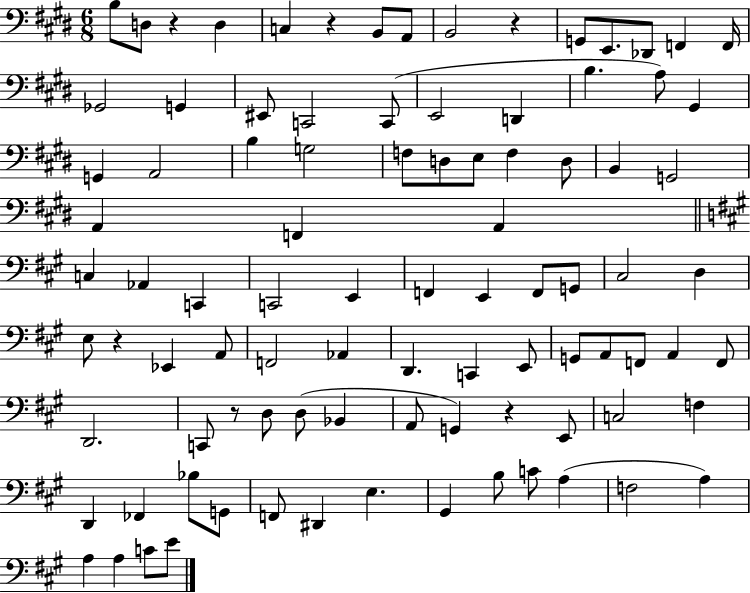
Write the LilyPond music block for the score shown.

{
  \clef bass
  \numericTimeSignature
  \time 6/8
  \key e \major
  b8 d8 r4 d4 | c4 r4 b,8 a,8 | b,2 r4 | g,8 e,8. des,8 f,4 f,16 | \break ges,2 g,4 | eis,8 c,2 c,8( | e,2 d,4 | b4. a8) gis,4 | \break g,4 a,2 | b4 g2 | f8 d8 e8 f4 d8 | b,4 g,2 | \break a,4 f,4 a,4 | \bar "||" \break \key a \major c4 aes,4 c,4 | c,2 e,4 | f,4 e,4 f,8 g,8 | cis2 d4 | \break e8 r4 ees,4 a,8 | f,2 aes,4 | d,4. c,4 e,8 | g,8 a,8 f,8 a,4 f,8 | \break d,2. | c,8 r8 d8 d8( bes,4 | a,8 g,4) r4 e,8 | c2 f4 | \break d,4 fes,4 bes8 g,8 | f,8 dis,4 e4. | gis,4 b8 c'8 a4( | f2 a4) | \break a4 a4 c'8 e'8 | \bar "|."
}